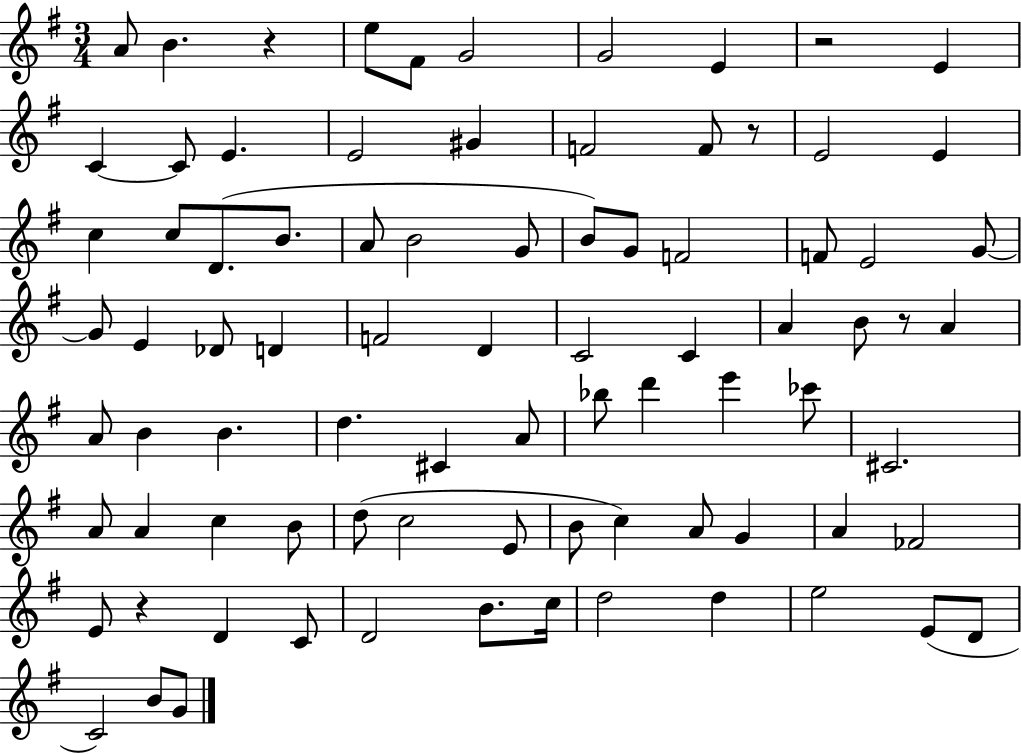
A4/e B4/q. R/q E5/e F#4/e G4/h G4/h E4/q R/h E4/q C4/q C4/e E4/q. E4/h G#4/q F4/h F4/e R/e E4/h E4/q C5/q C5/e D4/e. B4/e. A4/e B4/h G4/e B4/e G4/e F4/h F4/e E4/h G4/e G4/e E4/q Db4/e D4/q F4/h D4/q C4/h C4/q A4/q B4/e R/e A4/q A4/e B4/q B4/q. D5/q. C#4/q A4/e Bb5/e D6/q E6/q Cb6/e C#4/h. A4/e A4/q C5/q B4/e D5/e C5/h E4/e B4/e C5/q A4/e G4/q A4/q Fb4/h E4/e R/q D4/q C4/e D4/h B4/e. C5/s D5/h D5/q E5/h E4/e D4/e C4/h B4/e G4/e